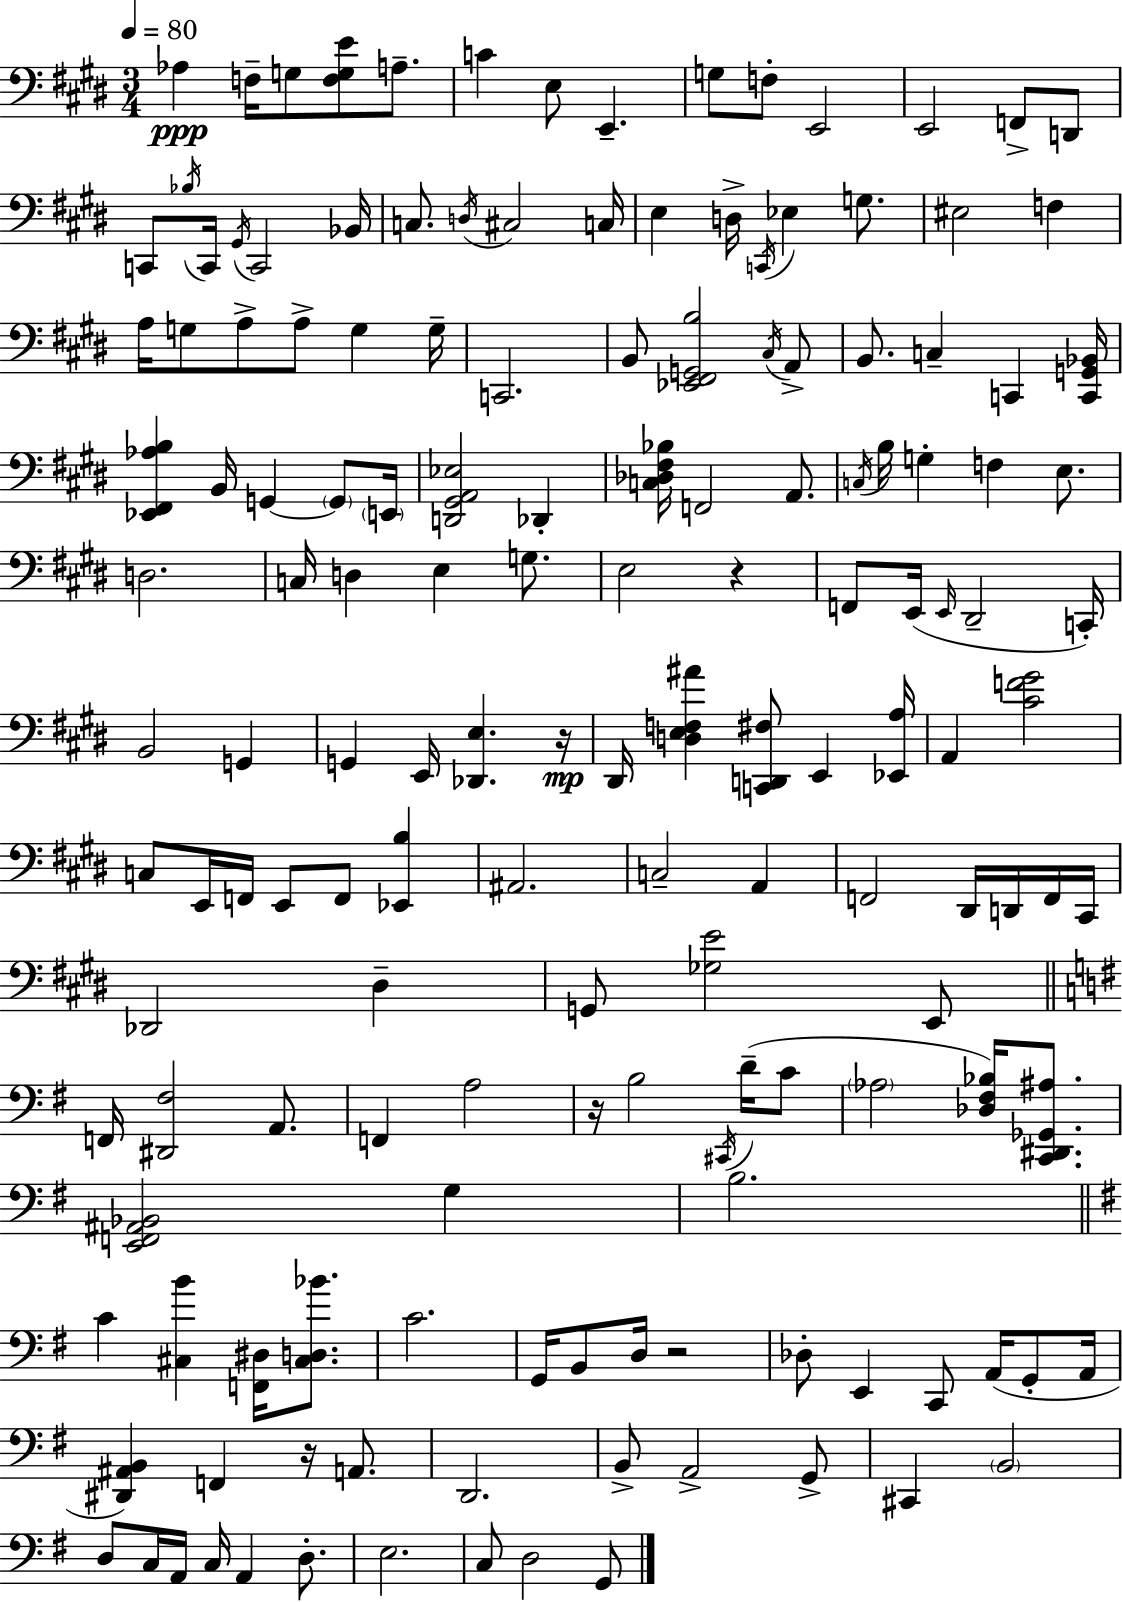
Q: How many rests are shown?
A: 5